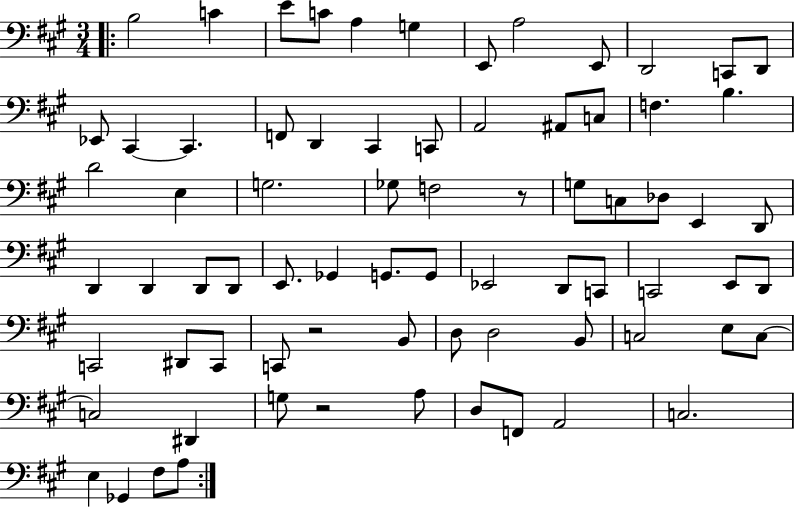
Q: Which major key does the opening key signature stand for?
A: A major